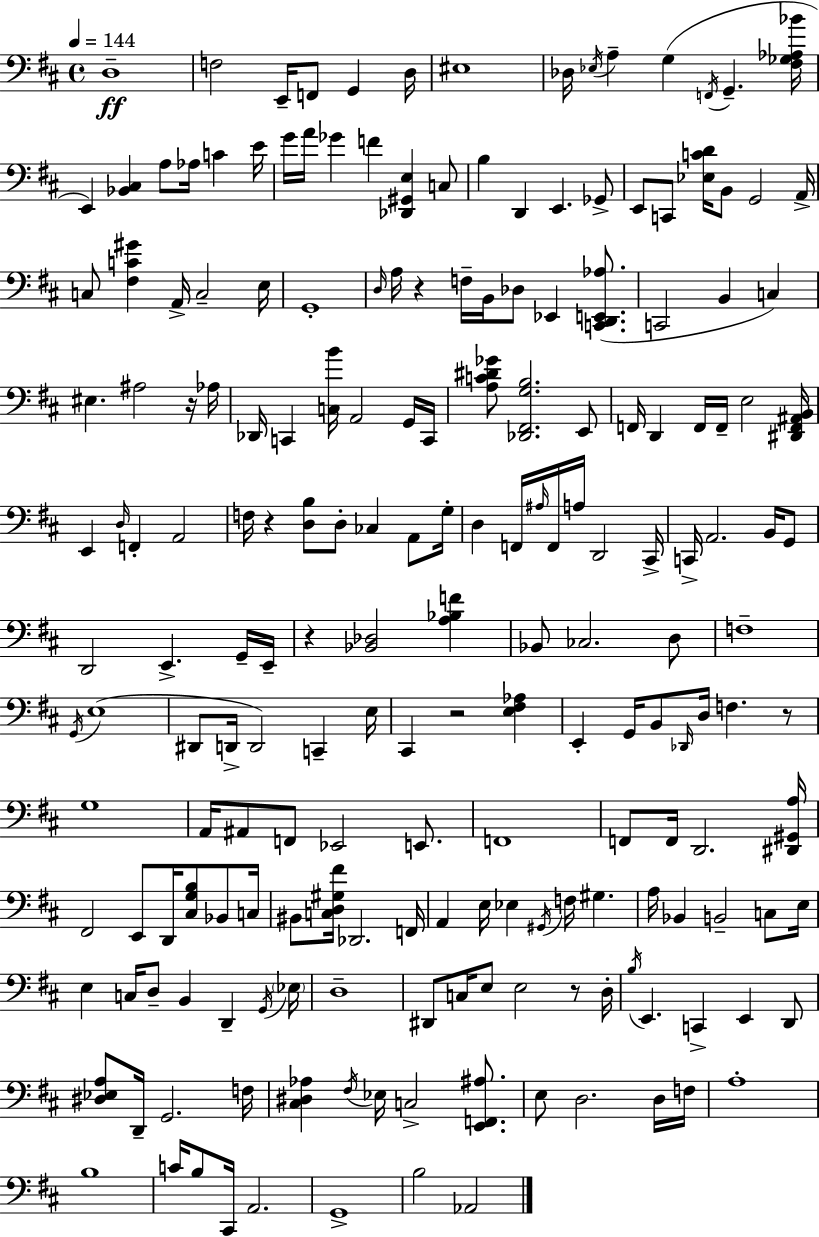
{
  \clef bass
  \time 4/4
  \defaultTimeSignature
  \key d \major
  \tempo 4 = 144
  d1--\ff | f2 e,16-- f,8 g,4 d16 | eis1 | des16 \acciaccatura { ees16 } a4-- g4( \acciaccatura { f,16 } g,4.-- <fis ges aes bes'>16 | \break e,4) <bes, cis>4 a8 aes16 c'4 e'16 | g'16 a'16 ges'4 f'4 <des, gis, e>4 c8 | b4 d,4 e,4. ges,8-> | e,8 c,8 <ees c' d'>16 b,8 g,2 a,16-> | \break c8 <fis c' gis'>4 a,16-> c2-- e16 | g,1-. | \grace { d16 } a16 r4 f16-- b,16 des8 ees,4 <c, d, e, aes>8.( | c,2 b,4 c4) | \break eis4. ais2 r16 aes16 | des,16 c,4 <c b'>16 a,2 g,16 c,16 | <a c' dis' ges'>8 <des, fis, g b>2. e,8 | f,16 d,4 f,16 f,16-- e2 <dis, f, ais, b,>16 | \break e,4 \grace { d16 } f,4-. a,2 | f16 r4 <d b>8 d8-. ces4 a,8 g16-. | d4 f,16 \grace { ais16 } f,16 a16 d,2 cis,16-> | c,16-> a,2. b,16 g,8 | \break d,2 e,4.-> g,16-- e,16-- | r4 <bes, des>2 <a bes f'>4 | bes,8 ces2. d8 | f1-- | \break \acciaccatura { g,16 } e1( | dis,8 d,16-> d,2) c,4-- e16 | cis,4 r2 <e fis aes>4 | e,4-. g,16 b,8 \grace { des,16 } d16 f4. r8 | \break g1 | a,16 ais,8 f,8 ees,2 e,8. | f,1 | f,8 f,16 d,2. <dis, gis, a>16 | \break fis,2 e,8 d,16 <cis g b>8 bes,8 c16 | bis,8 <c d gis fis'>16 des,2. f,16 | a,4 e16 ees4 \acciaccatura { gis,16 } f16 gis4. | a16 bes,4 b,2-- c8 e16 | \break e4 c16 d8-- b,4 d,4-- \acciaccatura { g,16 } \parenthesize ees16 | d1-- | dis,8 c16 e8 e2 r8 d16-. | \acciaccatura { b16 } e,4. c,4-> e,4 d,8 | \break <dis ees a>8 d,16-- g,2. f16 | <cis dis aes>4 \acciaccatura { fis16 } ees16 c2-> <e, f, ais>8. | e8 d2. d16 f16 | a1-. | \break b1 | c'16 b8 cis,16 a,2. | g,1-> | b2 aes,2 | \break \bar "|."
}